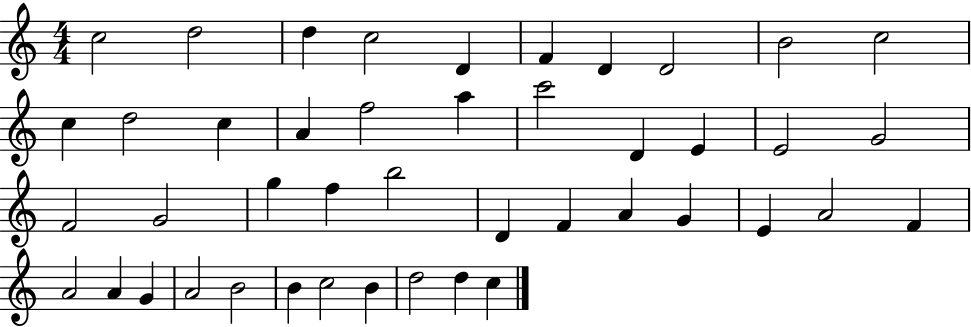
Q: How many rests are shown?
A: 0